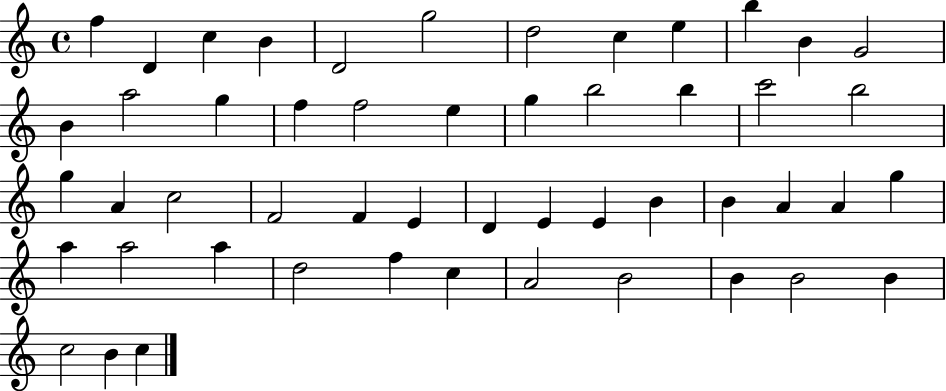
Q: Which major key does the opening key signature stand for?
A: C major